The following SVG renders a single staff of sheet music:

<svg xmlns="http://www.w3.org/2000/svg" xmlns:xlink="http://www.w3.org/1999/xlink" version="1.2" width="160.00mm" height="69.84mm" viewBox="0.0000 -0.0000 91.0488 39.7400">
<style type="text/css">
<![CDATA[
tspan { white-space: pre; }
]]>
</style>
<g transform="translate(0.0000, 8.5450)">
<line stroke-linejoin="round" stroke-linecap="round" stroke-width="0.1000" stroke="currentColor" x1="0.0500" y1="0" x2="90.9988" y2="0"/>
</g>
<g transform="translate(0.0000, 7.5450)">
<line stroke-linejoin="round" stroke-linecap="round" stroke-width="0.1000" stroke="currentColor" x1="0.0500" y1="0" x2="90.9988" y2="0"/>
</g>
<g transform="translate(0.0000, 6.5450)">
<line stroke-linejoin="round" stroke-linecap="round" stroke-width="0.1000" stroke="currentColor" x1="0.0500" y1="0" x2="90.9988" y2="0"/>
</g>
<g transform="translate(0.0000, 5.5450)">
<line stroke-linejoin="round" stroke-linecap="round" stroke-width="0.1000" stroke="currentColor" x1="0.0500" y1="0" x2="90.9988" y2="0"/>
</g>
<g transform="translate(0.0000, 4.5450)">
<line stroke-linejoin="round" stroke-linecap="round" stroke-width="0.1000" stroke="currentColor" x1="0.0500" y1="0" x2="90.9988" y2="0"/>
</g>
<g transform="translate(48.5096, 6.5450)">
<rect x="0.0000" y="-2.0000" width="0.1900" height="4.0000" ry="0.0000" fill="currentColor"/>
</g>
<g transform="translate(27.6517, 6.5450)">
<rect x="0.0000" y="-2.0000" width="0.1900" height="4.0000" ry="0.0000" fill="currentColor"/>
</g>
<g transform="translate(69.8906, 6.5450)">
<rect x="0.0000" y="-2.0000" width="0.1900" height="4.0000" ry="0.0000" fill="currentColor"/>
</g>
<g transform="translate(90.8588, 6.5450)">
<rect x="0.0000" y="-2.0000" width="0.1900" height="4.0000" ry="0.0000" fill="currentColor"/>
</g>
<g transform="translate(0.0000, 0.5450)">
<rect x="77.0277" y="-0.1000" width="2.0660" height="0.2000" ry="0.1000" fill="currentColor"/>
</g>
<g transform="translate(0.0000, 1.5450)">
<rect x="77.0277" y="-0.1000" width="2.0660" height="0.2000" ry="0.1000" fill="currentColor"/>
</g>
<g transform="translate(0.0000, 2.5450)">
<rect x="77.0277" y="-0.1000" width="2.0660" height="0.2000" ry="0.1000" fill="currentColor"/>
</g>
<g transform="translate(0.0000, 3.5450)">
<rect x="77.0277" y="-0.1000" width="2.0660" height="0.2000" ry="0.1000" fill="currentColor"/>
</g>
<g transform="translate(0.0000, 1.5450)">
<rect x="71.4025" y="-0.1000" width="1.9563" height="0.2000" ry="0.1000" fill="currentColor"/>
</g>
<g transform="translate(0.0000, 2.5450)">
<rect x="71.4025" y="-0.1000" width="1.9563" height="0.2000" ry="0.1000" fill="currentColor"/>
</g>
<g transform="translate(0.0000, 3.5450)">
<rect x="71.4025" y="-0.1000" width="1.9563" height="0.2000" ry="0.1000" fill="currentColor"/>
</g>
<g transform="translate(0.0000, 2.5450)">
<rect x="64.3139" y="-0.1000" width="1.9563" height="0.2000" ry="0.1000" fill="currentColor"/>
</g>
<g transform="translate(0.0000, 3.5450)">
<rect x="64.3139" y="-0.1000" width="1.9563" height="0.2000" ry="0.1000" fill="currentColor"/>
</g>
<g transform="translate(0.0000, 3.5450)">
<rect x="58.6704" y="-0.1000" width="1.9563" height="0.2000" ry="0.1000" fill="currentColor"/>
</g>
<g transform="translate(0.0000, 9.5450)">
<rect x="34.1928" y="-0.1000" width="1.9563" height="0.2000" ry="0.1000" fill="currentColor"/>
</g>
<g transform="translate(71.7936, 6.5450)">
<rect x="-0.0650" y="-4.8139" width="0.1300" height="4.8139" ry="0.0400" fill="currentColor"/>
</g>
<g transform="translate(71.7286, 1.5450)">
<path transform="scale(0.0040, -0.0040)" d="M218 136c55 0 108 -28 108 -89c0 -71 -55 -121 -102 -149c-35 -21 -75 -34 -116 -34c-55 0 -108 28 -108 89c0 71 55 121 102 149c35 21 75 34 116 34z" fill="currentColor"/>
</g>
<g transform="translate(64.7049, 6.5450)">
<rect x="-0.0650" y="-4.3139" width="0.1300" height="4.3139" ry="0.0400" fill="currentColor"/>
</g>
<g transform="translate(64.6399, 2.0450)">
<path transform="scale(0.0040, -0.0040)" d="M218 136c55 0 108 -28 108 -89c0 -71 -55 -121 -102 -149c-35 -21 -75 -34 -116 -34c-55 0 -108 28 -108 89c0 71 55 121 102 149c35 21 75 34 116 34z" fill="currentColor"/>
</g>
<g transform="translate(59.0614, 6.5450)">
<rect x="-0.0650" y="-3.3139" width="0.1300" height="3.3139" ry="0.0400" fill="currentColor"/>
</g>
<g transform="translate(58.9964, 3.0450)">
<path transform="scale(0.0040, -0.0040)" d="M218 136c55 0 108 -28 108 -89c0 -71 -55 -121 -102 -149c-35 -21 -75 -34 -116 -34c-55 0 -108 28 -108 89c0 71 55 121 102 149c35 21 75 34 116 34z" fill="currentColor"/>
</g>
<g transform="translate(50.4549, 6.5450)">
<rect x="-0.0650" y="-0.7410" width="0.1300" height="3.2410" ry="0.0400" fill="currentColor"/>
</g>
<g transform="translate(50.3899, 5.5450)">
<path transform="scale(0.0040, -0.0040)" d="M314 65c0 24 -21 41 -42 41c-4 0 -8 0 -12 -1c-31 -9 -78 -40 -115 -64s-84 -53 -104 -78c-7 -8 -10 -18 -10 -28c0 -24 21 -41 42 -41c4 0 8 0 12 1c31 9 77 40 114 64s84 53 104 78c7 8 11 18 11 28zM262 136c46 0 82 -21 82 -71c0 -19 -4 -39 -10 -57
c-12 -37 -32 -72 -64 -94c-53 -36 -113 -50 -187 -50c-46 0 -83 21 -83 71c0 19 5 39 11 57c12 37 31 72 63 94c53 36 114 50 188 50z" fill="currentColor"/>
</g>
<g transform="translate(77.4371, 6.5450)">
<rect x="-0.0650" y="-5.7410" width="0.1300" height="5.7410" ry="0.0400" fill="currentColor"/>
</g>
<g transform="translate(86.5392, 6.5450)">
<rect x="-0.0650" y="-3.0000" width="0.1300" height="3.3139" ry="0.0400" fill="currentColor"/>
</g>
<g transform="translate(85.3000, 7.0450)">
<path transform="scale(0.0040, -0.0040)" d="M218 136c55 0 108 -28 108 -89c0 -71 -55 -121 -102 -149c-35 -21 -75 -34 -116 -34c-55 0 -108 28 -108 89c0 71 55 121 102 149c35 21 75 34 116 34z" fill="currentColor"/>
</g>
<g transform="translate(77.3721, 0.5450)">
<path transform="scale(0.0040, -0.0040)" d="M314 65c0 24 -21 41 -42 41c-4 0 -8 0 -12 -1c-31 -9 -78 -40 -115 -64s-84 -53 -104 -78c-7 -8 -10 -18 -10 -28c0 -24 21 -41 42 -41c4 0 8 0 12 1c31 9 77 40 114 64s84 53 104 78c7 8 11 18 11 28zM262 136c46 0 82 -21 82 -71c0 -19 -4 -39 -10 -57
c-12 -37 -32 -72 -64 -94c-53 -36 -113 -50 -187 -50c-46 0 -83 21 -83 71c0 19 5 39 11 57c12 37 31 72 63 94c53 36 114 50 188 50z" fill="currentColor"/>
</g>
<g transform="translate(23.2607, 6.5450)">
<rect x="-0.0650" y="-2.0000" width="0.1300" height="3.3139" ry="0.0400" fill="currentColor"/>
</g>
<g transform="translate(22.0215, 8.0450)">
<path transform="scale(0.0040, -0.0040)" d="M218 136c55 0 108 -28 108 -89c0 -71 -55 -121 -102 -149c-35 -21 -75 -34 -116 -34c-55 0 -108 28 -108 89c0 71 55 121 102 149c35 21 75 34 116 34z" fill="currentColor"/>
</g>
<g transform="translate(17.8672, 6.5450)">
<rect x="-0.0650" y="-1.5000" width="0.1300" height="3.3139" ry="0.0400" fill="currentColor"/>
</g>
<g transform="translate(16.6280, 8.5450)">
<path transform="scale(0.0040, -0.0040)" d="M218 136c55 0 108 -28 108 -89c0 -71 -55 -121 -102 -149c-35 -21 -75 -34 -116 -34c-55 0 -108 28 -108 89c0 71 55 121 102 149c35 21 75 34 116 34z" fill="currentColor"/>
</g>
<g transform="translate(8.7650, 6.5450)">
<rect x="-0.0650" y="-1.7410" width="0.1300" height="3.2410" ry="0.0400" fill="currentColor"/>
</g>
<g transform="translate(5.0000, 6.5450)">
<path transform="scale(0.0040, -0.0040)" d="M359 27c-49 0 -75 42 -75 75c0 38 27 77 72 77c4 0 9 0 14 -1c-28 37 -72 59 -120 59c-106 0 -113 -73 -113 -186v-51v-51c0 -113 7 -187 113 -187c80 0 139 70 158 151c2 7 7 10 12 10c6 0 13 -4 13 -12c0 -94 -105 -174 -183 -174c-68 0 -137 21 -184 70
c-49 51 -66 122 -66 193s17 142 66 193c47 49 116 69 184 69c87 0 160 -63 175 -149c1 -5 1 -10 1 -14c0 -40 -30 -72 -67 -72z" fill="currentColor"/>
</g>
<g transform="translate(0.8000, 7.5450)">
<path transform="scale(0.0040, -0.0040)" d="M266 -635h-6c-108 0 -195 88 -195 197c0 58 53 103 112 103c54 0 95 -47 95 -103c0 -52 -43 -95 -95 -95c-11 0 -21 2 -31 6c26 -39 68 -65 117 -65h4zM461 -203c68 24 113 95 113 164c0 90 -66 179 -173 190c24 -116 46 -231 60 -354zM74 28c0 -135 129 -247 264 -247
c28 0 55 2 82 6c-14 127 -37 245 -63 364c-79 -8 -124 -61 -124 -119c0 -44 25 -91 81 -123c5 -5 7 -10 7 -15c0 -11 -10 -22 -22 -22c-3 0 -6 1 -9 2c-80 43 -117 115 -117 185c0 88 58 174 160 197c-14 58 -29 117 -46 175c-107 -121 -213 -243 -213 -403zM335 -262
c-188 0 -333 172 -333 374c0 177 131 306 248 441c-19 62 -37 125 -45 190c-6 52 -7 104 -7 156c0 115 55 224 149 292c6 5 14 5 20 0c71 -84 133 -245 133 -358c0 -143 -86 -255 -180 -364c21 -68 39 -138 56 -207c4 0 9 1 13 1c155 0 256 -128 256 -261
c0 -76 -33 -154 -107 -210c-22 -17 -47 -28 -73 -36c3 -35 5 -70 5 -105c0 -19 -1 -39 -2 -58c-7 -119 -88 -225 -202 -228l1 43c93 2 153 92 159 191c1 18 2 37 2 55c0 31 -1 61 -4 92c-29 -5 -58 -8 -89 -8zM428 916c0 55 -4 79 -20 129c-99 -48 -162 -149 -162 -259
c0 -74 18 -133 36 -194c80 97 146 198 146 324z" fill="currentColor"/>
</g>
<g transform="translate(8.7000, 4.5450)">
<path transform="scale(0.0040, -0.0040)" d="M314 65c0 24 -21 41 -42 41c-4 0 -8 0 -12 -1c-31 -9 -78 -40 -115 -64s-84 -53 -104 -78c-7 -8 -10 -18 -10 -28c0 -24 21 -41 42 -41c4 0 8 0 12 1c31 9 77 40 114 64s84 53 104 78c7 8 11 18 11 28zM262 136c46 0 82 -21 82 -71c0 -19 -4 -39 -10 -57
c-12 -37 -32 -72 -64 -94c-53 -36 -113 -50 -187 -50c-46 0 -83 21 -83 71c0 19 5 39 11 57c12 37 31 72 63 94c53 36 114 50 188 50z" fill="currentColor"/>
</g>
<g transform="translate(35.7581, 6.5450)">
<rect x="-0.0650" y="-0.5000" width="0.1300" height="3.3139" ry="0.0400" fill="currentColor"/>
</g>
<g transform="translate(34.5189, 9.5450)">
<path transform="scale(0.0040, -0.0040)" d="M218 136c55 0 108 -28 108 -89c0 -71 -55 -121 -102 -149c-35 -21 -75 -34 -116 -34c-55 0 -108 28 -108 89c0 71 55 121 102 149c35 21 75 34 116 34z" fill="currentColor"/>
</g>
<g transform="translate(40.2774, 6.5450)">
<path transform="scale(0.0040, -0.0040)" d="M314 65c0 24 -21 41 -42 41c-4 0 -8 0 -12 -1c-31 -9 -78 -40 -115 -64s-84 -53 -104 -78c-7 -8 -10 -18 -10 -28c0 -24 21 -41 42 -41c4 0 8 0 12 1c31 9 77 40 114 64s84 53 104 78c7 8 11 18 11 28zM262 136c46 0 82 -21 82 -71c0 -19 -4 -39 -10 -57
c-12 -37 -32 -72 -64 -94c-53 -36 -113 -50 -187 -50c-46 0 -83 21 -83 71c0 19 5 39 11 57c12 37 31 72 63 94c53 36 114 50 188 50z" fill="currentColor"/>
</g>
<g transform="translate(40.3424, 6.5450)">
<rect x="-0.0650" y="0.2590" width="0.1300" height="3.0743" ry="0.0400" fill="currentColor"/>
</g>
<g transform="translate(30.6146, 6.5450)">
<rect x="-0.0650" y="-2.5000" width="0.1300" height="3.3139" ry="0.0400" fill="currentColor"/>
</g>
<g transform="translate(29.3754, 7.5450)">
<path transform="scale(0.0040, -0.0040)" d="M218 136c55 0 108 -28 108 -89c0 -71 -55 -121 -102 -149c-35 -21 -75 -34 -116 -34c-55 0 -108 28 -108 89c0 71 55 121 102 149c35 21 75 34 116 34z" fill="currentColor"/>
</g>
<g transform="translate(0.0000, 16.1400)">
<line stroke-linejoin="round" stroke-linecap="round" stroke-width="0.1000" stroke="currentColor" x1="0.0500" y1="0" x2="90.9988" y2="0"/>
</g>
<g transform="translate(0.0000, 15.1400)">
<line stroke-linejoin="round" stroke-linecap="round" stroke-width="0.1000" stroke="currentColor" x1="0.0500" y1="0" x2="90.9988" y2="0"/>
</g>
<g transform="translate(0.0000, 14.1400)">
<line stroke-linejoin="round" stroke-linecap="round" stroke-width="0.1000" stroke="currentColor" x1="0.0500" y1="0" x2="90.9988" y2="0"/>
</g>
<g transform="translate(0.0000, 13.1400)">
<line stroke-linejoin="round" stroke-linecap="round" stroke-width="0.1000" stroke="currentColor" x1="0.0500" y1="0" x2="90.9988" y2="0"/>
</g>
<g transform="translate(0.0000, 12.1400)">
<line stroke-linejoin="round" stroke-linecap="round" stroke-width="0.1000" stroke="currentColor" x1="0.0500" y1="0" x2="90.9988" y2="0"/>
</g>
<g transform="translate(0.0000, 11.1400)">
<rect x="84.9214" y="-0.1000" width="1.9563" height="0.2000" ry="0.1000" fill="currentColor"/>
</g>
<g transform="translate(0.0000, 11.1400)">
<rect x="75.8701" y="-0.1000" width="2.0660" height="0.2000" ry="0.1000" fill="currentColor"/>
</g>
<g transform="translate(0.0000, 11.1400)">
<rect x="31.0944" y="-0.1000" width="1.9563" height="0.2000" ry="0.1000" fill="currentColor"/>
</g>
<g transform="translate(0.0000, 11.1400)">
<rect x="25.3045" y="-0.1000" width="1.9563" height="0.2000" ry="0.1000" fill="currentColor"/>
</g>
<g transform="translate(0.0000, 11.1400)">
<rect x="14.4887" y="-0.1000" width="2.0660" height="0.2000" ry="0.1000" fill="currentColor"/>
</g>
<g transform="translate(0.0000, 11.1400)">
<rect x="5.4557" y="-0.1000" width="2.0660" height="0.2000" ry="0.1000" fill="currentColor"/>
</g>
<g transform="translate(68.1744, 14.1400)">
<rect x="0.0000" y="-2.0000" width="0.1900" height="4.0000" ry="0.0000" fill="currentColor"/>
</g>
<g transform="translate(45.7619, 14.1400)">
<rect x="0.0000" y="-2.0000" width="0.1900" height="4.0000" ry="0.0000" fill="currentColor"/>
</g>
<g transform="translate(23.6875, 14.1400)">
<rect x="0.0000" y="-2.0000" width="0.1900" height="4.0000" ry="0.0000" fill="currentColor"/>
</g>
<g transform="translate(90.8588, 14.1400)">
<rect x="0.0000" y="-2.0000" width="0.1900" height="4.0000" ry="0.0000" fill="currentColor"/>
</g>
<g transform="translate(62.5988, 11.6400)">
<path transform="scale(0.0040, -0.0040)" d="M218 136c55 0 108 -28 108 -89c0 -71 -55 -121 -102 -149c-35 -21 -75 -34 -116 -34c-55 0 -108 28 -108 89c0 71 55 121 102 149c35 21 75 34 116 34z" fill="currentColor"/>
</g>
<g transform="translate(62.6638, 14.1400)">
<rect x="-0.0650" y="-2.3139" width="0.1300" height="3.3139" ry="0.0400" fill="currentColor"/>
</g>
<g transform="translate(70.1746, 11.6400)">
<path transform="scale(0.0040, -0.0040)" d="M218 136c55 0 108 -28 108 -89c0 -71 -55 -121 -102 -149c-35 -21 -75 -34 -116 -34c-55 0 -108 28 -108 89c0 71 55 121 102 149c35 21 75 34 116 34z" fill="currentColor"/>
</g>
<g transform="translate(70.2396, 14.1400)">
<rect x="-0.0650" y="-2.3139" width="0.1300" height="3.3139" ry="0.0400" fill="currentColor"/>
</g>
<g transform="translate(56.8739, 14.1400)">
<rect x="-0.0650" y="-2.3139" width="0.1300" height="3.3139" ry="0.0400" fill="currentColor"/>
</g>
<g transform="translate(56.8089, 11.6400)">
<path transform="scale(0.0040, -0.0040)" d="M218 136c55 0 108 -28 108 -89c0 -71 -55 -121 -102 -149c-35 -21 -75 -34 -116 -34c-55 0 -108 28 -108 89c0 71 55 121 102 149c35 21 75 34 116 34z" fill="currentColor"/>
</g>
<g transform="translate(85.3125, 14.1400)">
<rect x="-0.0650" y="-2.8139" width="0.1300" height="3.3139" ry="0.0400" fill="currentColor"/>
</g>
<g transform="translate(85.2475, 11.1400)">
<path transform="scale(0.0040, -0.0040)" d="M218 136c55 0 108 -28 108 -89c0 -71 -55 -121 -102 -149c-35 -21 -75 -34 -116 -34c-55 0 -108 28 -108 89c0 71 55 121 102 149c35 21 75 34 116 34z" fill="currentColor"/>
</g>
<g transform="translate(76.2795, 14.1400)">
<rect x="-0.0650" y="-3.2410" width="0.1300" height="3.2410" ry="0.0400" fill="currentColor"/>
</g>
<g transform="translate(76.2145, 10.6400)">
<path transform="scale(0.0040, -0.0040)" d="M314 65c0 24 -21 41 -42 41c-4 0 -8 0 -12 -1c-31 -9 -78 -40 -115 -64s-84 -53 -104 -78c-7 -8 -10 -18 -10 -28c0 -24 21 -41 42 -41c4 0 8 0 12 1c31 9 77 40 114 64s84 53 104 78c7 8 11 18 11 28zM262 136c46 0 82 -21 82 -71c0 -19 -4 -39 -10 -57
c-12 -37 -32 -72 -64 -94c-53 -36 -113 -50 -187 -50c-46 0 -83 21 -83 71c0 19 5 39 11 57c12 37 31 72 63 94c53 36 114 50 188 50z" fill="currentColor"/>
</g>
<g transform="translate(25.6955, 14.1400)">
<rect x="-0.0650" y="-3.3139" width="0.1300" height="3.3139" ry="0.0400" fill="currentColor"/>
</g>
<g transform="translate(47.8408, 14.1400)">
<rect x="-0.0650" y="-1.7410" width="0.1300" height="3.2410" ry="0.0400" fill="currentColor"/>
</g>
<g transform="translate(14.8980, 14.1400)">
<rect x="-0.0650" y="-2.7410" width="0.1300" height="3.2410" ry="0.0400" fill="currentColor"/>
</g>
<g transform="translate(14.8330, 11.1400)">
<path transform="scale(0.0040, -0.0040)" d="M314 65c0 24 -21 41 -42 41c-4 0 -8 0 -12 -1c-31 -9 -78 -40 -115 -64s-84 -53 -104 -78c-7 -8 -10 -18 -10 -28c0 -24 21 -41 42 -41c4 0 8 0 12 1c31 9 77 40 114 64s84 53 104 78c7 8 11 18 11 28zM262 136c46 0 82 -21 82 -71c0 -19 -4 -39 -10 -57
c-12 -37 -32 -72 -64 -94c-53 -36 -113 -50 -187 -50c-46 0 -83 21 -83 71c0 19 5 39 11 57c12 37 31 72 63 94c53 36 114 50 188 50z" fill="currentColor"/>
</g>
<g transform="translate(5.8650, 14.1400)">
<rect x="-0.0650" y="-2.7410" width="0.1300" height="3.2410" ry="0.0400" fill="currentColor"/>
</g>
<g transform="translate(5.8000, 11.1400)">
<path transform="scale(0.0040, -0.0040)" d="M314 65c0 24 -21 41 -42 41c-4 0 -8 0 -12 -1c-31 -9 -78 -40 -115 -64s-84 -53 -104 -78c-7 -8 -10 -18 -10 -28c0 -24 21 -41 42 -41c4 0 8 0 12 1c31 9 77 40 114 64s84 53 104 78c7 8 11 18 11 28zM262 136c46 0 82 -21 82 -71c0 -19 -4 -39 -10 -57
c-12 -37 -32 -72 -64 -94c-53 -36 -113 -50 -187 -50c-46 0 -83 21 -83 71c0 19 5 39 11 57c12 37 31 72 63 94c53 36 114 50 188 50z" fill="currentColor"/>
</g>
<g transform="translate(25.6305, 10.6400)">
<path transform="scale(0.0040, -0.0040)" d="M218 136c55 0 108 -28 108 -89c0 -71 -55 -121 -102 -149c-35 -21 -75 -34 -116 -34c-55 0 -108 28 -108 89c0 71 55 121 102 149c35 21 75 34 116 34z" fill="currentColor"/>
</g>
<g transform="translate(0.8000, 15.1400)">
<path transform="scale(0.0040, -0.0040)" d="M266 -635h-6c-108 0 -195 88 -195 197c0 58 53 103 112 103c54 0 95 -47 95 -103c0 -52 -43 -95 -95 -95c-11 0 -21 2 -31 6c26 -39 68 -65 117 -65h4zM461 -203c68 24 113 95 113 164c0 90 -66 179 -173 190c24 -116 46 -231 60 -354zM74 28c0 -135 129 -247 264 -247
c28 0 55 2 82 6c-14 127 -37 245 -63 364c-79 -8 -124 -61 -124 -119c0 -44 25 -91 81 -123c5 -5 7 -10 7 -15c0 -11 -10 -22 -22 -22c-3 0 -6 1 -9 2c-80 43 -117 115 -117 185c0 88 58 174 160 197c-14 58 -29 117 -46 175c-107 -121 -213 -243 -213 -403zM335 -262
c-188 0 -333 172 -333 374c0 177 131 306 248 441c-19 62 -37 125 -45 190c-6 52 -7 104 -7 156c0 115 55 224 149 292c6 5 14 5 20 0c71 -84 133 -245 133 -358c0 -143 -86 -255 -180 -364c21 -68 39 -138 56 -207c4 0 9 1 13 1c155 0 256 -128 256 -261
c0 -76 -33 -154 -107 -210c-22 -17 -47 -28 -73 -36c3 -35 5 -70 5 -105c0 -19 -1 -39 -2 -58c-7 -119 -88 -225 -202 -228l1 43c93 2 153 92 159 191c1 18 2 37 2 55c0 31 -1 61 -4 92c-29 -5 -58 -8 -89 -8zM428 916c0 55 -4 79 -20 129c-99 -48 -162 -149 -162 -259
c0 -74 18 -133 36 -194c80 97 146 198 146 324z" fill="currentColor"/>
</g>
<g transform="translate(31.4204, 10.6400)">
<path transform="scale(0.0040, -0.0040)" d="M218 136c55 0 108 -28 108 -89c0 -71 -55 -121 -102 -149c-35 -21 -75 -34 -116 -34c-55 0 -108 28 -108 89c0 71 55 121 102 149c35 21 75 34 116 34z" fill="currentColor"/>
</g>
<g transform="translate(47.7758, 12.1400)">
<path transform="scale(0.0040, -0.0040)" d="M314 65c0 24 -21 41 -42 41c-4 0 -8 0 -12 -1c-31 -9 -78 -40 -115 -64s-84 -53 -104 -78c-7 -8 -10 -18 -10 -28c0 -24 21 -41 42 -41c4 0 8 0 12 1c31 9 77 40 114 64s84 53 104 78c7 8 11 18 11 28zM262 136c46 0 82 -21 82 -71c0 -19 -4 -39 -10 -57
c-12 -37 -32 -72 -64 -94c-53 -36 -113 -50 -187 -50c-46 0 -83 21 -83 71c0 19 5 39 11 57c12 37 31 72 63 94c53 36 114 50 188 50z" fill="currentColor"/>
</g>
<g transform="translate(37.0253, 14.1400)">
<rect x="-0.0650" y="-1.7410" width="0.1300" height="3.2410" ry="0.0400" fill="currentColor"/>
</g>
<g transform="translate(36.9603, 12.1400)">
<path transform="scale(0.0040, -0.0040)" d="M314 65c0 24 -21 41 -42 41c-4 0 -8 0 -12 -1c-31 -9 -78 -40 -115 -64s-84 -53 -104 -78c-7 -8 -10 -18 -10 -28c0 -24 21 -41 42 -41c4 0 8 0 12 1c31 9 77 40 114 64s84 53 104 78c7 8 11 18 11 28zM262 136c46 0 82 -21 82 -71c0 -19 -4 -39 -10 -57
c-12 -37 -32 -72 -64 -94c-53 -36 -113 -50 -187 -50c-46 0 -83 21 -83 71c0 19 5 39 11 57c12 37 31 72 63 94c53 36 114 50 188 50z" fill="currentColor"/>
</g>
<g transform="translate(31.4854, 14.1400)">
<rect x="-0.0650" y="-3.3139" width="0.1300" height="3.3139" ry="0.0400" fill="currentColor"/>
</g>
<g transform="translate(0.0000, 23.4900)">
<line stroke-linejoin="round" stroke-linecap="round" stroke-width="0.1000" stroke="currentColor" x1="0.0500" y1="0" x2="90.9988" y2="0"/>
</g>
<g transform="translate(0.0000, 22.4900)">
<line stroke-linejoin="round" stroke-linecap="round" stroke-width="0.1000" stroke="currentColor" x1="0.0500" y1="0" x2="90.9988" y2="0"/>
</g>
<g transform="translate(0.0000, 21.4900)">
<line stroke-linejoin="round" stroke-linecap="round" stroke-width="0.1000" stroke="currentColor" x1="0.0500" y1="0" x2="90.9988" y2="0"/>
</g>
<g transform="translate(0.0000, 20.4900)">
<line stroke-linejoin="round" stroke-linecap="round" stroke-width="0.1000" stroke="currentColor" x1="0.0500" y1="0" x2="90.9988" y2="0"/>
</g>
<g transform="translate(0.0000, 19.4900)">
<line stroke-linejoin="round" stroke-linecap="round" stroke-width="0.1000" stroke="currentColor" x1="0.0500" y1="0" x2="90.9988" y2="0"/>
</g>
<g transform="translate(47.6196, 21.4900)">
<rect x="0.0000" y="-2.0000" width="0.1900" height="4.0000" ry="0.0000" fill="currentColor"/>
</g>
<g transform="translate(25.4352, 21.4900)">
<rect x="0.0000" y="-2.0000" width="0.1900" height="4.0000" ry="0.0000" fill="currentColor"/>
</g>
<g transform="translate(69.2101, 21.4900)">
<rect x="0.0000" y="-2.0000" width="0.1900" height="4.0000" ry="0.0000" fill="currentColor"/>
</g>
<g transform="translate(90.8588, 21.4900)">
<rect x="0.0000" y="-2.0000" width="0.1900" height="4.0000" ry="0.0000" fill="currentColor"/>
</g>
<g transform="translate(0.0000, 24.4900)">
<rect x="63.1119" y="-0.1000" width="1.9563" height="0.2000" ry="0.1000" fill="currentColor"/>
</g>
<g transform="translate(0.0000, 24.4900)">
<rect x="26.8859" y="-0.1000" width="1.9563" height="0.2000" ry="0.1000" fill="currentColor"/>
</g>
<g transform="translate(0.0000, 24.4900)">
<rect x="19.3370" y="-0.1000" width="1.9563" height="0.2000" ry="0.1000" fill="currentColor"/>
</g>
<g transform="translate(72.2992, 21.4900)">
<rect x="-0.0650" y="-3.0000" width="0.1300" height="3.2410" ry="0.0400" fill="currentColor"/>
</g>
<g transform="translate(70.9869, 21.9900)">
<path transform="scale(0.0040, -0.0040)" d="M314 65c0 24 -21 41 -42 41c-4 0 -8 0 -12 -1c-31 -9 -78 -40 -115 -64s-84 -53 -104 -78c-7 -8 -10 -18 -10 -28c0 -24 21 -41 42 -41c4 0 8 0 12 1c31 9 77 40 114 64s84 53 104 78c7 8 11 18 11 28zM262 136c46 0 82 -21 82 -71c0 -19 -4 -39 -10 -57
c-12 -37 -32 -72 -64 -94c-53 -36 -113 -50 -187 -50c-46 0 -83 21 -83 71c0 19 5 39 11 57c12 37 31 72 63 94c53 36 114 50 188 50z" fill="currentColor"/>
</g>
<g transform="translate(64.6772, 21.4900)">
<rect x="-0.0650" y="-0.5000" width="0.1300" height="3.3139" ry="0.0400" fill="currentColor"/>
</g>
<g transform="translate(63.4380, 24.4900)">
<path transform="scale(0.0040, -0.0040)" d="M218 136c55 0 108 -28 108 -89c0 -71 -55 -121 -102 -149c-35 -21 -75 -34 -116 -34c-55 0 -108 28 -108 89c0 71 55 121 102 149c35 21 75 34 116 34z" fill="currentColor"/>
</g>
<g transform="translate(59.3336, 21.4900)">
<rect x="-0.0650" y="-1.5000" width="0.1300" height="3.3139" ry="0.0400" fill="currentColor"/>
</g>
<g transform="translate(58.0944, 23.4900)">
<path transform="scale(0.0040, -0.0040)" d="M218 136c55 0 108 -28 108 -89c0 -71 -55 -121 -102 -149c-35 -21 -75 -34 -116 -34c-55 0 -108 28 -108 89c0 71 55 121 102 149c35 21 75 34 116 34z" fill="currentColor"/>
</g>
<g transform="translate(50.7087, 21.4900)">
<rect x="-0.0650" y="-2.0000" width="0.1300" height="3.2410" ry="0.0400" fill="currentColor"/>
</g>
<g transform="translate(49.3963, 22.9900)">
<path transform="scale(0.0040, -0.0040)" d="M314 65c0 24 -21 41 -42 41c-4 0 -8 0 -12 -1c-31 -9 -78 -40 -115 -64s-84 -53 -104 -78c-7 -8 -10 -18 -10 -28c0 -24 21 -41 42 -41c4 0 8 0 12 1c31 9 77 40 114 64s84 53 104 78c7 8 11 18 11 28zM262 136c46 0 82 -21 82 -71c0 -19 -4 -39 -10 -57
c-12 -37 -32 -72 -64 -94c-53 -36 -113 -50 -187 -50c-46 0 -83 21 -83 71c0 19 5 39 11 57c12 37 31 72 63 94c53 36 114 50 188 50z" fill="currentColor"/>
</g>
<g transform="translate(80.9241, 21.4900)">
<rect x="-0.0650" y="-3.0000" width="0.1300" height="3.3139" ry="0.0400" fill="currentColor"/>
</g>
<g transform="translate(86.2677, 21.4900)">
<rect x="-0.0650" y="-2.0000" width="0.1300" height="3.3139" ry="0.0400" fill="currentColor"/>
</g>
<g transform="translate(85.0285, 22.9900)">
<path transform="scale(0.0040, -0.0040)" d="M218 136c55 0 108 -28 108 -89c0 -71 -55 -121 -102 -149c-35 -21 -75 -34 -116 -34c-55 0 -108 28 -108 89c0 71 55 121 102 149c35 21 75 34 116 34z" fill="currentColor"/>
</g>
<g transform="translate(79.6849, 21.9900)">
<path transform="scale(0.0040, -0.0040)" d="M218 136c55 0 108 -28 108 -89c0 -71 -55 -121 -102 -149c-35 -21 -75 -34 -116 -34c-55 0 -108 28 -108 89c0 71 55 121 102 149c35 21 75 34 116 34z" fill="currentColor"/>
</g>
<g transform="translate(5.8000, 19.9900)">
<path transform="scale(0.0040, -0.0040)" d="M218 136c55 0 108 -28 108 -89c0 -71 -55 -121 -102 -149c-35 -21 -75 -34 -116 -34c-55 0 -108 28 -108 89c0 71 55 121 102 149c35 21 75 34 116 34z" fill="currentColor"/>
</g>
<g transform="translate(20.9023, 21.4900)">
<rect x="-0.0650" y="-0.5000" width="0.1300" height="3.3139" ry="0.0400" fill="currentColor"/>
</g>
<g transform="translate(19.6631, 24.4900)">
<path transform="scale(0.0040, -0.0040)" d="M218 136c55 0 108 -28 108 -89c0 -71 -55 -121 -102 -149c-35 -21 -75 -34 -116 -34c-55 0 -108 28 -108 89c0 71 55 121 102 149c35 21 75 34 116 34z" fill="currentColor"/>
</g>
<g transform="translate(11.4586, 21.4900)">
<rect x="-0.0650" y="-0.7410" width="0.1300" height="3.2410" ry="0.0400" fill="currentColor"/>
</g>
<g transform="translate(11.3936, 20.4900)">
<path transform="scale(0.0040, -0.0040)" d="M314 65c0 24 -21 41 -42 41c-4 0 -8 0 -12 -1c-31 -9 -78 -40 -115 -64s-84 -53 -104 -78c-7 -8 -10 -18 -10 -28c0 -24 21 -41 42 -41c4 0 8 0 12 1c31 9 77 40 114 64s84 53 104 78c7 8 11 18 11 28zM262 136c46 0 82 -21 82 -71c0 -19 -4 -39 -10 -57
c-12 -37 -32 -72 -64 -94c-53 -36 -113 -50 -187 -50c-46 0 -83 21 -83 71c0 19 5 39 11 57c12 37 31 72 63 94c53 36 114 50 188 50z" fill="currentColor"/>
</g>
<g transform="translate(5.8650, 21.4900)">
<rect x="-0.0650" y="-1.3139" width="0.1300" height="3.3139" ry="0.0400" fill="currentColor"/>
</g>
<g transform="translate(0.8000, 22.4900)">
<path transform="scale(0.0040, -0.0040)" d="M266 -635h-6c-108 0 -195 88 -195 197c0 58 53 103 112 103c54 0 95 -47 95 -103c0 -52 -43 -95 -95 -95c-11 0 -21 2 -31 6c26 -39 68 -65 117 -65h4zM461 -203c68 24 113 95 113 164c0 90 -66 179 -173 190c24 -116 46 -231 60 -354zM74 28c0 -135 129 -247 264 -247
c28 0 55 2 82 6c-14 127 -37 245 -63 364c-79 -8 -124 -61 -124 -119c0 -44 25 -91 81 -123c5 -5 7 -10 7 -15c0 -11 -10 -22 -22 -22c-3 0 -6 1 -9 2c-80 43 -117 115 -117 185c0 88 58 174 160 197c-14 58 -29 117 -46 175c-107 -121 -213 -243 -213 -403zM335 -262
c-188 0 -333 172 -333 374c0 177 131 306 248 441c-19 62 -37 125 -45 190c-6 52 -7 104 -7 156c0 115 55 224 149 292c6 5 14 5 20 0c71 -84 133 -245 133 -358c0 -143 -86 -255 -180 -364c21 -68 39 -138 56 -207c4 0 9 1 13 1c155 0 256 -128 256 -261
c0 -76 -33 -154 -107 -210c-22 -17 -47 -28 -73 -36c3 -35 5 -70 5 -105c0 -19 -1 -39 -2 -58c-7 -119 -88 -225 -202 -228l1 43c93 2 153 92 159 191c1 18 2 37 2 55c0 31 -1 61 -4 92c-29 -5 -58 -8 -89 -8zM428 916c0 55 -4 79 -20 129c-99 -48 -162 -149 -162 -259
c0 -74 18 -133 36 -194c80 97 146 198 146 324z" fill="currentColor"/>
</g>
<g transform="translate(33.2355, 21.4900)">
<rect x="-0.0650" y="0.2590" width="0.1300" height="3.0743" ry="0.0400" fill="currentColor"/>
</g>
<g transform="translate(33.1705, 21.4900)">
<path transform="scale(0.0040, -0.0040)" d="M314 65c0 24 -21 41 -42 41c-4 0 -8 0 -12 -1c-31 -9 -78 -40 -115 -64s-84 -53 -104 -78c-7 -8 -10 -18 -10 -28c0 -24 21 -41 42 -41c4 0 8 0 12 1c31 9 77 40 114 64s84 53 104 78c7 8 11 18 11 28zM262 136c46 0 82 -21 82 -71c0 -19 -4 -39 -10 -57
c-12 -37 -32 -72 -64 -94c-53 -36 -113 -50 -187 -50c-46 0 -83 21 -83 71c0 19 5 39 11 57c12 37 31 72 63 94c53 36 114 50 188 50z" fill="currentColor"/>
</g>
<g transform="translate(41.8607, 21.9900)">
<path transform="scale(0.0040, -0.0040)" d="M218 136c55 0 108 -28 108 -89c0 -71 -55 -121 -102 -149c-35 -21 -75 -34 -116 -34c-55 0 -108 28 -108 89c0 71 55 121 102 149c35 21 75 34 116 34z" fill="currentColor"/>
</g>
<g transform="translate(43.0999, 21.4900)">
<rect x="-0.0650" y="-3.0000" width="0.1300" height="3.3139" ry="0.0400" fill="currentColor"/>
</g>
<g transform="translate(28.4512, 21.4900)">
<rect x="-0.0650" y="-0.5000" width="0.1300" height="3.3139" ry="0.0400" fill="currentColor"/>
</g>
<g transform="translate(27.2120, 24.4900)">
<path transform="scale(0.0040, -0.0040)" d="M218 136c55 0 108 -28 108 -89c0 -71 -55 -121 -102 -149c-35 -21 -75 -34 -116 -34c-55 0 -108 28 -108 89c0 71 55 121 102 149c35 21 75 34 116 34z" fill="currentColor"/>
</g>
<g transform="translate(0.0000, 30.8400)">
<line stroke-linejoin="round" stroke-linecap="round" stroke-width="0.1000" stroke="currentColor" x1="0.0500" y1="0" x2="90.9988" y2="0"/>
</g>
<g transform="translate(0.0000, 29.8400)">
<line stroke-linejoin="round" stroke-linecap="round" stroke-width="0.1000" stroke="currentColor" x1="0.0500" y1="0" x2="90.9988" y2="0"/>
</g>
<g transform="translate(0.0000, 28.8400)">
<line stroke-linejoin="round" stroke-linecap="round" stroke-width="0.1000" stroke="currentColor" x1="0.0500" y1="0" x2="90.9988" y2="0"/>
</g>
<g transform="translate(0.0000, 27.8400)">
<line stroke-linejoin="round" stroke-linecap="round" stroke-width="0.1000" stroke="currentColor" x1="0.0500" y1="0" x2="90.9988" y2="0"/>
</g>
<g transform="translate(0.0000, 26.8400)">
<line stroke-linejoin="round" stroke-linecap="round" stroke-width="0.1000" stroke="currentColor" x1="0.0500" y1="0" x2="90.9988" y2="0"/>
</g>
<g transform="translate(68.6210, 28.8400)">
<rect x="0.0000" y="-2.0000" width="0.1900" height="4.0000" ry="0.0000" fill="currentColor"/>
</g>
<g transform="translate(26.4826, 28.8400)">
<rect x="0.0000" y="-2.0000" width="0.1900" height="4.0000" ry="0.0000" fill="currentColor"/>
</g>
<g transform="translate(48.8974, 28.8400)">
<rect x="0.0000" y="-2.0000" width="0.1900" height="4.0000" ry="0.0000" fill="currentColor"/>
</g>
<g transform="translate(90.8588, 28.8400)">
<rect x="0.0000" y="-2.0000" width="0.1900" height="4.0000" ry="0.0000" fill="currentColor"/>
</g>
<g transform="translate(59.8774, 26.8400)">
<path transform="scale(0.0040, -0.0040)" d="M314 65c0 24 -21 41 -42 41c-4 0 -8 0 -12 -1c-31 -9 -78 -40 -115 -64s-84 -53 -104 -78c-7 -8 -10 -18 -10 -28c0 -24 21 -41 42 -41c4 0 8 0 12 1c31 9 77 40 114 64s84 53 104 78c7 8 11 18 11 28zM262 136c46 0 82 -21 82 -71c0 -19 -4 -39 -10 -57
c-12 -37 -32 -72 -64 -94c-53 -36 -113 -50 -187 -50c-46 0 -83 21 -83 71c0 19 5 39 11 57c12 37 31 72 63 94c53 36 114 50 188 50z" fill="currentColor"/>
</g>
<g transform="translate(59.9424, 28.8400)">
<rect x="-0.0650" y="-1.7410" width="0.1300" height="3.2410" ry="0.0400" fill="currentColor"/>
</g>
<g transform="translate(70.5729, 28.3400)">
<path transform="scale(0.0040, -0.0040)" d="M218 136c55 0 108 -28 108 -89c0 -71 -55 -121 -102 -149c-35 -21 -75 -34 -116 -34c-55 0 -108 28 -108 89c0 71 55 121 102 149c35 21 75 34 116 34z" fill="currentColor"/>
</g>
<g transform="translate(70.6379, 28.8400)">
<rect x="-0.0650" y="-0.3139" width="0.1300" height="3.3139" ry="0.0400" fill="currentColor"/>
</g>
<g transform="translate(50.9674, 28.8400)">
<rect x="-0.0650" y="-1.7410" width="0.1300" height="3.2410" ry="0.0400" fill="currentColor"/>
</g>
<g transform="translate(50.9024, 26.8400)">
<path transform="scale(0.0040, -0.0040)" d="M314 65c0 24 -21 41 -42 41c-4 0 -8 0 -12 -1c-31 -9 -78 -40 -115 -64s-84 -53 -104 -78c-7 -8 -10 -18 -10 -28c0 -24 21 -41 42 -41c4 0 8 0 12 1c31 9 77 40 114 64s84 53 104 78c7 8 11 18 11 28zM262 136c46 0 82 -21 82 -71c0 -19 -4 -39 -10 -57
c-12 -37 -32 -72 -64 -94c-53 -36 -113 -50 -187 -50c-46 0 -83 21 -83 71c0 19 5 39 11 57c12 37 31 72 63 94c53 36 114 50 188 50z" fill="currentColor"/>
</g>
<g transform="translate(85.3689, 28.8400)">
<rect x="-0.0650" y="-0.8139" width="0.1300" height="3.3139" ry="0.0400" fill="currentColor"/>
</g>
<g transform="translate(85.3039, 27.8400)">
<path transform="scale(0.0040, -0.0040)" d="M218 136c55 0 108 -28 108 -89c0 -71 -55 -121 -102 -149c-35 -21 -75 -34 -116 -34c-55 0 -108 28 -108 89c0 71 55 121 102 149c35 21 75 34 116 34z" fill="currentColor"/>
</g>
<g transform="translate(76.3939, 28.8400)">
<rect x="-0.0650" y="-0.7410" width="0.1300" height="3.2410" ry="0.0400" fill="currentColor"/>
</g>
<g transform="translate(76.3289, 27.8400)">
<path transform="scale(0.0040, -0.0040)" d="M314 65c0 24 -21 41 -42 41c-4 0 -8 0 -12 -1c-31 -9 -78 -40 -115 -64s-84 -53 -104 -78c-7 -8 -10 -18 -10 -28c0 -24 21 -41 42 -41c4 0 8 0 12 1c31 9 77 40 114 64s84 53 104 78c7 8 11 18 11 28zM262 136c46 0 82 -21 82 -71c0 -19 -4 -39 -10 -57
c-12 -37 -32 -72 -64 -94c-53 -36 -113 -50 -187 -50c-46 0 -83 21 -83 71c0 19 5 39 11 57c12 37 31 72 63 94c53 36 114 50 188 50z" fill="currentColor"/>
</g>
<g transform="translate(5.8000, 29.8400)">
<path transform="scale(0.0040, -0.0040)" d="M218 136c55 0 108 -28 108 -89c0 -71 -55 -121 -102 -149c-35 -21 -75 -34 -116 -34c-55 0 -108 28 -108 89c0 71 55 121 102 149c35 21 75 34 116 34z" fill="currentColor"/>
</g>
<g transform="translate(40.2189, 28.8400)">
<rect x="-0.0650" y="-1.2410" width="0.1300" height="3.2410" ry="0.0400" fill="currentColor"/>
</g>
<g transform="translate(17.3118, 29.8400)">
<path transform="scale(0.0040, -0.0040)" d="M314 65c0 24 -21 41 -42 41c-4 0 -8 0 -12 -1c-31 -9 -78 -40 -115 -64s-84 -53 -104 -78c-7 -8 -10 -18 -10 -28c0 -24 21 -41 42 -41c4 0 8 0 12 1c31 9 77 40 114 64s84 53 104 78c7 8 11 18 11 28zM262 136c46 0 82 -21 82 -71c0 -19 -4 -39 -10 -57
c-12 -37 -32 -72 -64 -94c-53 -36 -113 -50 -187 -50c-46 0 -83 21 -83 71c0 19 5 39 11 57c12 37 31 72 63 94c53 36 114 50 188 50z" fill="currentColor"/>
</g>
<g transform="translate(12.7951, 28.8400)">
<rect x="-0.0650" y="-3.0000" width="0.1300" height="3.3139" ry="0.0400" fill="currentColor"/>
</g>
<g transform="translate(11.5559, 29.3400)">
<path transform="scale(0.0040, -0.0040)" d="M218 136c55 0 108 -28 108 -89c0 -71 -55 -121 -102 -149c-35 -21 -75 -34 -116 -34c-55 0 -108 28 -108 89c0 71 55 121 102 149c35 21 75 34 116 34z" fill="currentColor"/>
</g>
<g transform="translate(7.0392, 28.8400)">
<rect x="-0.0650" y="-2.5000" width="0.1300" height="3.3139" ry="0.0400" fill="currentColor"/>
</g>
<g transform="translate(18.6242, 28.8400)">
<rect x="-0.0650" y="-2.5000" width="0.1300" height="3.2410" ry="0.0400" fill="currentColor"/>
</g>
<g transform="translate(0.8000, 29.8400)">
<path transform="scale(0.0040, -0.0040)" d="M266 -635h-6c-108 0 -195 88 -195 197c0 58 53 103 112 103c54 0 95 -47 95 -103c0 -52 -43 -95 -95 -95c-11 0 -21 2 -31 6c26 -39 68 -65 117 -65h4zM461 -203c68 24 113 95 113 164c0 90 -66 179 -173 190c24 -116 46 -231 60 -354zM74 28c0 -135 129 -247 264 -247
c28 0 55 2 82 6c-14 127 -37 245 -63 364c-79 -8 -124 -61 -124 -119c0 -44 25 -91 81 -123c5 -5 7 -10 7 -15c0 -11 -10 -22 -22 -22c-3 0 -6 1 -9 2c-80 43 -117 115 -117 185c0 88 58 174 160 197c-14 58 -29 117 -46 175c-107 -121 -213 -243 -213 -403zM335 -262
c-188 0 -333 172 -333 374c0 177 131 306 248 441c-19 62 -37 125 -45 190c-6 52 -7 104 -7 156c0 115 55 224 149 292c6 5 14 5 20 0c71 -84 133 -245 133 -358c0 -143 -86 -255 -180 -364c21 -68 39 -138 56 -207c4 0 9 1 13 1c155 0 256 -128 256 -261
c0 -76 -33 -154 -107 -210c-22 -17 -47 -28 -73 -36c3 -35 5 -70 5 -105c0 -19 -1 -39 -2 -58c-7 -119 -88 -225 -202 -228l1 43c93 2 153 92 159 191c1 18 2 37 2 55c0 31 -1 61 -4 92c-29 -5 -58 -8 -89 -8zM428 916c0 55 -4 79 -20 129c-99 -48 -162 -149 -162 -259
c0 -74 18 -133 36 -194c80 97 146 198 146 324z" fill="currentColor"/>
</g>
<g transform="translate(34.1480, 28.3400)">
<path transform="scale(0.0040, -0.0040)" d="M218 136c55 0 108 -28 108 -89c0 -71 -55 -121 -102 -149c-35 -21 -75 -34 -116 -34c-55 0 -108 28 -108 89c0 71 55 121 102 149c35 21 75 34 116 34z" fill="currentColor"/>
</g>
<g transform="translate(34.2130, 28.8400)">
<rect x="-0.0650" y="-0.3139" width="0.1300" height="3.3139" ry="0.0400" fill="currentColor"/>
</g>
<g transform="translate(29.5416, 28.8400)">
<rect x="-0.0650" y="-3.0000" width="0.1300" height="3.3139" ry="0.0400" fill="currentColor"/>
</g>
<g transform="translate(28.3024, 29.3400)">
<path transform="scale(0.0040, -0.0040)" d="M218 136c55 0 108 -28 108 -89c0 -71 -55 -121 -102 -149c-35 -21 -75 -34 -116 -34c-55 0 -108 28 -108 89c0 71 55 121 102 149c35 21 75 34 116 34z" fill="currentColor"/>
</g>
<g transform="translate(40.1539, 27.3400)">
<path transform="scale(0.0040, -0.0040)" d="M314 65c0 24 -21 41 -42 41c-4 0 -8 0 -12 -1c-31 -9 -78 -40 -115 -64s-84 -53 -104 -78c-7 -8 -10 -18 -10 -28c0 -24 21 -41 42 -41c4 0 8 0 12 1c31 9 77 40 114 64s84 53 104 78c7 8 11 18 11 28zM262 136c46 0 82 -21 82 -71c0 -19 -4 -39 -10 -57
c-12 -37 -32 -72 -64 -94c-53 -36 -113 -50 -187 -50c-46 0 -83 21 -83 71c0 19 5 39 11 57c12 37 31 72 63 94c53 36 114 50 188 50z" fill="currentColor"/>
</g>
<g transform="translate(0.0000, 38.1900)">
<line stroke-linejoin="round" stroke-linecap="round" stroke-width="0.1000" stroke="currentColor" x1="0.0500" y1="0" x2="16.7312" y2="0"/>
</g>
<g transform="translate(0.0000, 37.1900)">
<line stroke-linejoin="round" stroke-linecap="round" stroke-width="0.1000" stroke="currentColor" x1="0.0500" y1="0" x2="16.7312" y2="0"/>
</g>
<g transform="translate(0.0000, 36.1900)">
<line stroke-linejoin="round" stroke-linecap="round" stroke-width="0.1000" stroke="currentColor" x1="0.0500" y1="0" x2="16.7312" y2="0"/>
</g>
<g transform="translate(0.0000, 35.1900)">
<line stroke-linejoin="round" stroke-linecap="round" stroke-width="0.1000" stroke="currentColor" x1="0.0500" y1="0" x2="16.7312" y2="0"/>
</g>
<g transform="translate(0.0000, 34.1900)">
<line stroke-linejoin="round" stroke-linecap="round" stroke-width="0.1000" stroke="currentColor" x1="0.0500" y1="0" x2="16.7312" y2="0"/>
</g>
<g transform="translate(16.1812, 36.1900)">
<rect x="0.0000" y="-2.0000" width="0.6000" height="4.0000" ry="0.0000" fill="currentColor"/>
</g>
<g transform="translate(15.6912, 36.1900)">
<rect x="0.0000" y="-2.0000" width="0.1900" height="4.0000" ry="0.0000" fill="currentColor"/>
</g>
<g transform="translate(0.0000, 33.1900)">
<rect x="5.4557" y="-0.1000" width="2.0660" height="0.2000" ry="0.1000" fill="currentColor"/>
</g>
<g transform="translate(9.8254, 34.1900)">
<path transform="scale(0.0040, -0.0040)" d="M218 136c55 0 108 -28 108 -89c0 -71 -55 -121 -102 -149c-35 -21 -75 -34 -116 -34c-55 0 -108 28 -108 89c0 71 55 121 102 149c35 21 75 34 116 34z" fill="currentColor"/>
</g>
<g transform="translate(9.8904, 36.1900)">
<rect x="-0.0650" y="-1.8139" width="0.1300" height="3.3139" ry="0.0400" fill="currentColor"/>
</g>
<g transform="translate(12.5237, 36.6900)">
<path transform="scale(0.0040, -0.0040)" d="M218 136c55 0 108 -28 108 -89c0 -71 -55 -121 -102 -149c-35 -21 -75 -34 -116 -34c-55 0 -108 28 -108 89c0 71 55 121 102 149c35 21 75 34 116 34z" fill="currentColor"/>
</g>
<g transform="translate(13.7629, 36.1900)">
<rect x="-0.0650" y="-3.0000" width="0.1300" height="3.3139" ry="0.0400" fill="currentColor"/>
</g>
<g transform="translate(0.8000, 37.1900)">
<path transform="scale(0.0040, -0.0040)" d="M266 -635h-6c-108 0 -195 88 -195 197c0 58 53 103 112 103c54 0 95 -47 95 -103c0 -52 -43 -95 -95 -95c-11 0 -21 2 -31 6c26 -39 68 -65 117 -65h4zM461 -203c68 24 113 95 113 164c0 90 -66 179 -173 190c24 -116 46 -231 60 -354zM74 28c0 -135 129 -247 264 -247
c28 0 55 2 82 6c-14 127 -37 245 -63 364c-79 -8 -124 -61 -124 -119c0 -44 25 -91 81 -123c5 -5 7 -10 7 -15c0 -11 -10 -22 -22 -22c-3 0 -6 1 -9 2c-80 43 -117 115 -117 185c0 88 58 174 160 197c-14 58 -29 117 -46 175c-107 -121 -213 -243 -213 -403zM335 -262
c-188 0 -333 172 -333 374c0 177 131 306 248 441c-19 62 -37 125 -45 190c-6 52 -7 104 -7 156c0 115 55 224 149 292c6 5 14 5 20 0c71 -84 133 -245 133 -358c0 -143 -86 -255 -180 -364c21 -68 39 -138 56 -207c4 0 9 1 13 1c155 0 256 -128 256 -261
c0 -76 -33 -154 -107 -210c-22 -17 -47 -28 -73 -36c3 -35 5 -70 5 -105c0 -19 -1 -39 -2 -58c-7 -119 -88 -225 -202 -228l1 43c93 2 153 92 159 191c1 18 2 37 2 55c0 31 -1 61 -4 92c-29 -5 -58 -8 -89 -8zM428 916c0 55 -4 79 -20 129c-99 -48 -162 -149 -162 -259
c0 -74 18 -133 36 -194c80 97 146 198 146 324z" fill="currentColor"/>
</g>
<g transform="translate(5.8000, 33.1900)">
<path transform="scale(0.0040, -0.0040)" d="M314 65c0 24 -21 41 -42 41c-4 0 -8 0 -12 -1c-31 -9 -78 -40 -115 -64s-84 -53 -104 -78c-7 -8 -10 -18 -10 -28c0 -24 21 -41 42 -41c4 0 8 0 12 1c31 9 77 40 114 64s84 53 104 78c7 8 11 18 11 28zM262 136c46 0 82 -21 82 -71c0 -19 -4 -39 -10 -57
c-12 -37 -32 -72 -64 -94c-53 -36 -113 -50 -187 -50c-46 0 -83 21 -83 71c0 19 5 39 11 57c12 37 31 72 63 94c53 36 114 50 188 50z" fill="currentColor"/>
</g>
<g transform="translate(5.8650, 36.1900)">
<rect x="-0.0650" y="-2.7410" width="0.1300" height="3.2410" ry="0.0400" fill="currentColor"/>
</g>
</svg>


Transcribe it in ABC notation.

X:1
T:
M:C
L:1/8
K:C
f4 E2 F2 | G2 C2 B4 | d4 b2 d'2 | e'2 g'4 A2 |
a4 a4 | b2 b2 f4 | f4 g2 g2 | g2 b4 a2 |
e2 d4 C2 | C2 B4 A2 | F4 E2 C2 | A4 A2 F2 |
G2 A2 G4 | A2 c2 e4 | f4 f4 | c2 d4 d2 |
a4 f2 A2 |]